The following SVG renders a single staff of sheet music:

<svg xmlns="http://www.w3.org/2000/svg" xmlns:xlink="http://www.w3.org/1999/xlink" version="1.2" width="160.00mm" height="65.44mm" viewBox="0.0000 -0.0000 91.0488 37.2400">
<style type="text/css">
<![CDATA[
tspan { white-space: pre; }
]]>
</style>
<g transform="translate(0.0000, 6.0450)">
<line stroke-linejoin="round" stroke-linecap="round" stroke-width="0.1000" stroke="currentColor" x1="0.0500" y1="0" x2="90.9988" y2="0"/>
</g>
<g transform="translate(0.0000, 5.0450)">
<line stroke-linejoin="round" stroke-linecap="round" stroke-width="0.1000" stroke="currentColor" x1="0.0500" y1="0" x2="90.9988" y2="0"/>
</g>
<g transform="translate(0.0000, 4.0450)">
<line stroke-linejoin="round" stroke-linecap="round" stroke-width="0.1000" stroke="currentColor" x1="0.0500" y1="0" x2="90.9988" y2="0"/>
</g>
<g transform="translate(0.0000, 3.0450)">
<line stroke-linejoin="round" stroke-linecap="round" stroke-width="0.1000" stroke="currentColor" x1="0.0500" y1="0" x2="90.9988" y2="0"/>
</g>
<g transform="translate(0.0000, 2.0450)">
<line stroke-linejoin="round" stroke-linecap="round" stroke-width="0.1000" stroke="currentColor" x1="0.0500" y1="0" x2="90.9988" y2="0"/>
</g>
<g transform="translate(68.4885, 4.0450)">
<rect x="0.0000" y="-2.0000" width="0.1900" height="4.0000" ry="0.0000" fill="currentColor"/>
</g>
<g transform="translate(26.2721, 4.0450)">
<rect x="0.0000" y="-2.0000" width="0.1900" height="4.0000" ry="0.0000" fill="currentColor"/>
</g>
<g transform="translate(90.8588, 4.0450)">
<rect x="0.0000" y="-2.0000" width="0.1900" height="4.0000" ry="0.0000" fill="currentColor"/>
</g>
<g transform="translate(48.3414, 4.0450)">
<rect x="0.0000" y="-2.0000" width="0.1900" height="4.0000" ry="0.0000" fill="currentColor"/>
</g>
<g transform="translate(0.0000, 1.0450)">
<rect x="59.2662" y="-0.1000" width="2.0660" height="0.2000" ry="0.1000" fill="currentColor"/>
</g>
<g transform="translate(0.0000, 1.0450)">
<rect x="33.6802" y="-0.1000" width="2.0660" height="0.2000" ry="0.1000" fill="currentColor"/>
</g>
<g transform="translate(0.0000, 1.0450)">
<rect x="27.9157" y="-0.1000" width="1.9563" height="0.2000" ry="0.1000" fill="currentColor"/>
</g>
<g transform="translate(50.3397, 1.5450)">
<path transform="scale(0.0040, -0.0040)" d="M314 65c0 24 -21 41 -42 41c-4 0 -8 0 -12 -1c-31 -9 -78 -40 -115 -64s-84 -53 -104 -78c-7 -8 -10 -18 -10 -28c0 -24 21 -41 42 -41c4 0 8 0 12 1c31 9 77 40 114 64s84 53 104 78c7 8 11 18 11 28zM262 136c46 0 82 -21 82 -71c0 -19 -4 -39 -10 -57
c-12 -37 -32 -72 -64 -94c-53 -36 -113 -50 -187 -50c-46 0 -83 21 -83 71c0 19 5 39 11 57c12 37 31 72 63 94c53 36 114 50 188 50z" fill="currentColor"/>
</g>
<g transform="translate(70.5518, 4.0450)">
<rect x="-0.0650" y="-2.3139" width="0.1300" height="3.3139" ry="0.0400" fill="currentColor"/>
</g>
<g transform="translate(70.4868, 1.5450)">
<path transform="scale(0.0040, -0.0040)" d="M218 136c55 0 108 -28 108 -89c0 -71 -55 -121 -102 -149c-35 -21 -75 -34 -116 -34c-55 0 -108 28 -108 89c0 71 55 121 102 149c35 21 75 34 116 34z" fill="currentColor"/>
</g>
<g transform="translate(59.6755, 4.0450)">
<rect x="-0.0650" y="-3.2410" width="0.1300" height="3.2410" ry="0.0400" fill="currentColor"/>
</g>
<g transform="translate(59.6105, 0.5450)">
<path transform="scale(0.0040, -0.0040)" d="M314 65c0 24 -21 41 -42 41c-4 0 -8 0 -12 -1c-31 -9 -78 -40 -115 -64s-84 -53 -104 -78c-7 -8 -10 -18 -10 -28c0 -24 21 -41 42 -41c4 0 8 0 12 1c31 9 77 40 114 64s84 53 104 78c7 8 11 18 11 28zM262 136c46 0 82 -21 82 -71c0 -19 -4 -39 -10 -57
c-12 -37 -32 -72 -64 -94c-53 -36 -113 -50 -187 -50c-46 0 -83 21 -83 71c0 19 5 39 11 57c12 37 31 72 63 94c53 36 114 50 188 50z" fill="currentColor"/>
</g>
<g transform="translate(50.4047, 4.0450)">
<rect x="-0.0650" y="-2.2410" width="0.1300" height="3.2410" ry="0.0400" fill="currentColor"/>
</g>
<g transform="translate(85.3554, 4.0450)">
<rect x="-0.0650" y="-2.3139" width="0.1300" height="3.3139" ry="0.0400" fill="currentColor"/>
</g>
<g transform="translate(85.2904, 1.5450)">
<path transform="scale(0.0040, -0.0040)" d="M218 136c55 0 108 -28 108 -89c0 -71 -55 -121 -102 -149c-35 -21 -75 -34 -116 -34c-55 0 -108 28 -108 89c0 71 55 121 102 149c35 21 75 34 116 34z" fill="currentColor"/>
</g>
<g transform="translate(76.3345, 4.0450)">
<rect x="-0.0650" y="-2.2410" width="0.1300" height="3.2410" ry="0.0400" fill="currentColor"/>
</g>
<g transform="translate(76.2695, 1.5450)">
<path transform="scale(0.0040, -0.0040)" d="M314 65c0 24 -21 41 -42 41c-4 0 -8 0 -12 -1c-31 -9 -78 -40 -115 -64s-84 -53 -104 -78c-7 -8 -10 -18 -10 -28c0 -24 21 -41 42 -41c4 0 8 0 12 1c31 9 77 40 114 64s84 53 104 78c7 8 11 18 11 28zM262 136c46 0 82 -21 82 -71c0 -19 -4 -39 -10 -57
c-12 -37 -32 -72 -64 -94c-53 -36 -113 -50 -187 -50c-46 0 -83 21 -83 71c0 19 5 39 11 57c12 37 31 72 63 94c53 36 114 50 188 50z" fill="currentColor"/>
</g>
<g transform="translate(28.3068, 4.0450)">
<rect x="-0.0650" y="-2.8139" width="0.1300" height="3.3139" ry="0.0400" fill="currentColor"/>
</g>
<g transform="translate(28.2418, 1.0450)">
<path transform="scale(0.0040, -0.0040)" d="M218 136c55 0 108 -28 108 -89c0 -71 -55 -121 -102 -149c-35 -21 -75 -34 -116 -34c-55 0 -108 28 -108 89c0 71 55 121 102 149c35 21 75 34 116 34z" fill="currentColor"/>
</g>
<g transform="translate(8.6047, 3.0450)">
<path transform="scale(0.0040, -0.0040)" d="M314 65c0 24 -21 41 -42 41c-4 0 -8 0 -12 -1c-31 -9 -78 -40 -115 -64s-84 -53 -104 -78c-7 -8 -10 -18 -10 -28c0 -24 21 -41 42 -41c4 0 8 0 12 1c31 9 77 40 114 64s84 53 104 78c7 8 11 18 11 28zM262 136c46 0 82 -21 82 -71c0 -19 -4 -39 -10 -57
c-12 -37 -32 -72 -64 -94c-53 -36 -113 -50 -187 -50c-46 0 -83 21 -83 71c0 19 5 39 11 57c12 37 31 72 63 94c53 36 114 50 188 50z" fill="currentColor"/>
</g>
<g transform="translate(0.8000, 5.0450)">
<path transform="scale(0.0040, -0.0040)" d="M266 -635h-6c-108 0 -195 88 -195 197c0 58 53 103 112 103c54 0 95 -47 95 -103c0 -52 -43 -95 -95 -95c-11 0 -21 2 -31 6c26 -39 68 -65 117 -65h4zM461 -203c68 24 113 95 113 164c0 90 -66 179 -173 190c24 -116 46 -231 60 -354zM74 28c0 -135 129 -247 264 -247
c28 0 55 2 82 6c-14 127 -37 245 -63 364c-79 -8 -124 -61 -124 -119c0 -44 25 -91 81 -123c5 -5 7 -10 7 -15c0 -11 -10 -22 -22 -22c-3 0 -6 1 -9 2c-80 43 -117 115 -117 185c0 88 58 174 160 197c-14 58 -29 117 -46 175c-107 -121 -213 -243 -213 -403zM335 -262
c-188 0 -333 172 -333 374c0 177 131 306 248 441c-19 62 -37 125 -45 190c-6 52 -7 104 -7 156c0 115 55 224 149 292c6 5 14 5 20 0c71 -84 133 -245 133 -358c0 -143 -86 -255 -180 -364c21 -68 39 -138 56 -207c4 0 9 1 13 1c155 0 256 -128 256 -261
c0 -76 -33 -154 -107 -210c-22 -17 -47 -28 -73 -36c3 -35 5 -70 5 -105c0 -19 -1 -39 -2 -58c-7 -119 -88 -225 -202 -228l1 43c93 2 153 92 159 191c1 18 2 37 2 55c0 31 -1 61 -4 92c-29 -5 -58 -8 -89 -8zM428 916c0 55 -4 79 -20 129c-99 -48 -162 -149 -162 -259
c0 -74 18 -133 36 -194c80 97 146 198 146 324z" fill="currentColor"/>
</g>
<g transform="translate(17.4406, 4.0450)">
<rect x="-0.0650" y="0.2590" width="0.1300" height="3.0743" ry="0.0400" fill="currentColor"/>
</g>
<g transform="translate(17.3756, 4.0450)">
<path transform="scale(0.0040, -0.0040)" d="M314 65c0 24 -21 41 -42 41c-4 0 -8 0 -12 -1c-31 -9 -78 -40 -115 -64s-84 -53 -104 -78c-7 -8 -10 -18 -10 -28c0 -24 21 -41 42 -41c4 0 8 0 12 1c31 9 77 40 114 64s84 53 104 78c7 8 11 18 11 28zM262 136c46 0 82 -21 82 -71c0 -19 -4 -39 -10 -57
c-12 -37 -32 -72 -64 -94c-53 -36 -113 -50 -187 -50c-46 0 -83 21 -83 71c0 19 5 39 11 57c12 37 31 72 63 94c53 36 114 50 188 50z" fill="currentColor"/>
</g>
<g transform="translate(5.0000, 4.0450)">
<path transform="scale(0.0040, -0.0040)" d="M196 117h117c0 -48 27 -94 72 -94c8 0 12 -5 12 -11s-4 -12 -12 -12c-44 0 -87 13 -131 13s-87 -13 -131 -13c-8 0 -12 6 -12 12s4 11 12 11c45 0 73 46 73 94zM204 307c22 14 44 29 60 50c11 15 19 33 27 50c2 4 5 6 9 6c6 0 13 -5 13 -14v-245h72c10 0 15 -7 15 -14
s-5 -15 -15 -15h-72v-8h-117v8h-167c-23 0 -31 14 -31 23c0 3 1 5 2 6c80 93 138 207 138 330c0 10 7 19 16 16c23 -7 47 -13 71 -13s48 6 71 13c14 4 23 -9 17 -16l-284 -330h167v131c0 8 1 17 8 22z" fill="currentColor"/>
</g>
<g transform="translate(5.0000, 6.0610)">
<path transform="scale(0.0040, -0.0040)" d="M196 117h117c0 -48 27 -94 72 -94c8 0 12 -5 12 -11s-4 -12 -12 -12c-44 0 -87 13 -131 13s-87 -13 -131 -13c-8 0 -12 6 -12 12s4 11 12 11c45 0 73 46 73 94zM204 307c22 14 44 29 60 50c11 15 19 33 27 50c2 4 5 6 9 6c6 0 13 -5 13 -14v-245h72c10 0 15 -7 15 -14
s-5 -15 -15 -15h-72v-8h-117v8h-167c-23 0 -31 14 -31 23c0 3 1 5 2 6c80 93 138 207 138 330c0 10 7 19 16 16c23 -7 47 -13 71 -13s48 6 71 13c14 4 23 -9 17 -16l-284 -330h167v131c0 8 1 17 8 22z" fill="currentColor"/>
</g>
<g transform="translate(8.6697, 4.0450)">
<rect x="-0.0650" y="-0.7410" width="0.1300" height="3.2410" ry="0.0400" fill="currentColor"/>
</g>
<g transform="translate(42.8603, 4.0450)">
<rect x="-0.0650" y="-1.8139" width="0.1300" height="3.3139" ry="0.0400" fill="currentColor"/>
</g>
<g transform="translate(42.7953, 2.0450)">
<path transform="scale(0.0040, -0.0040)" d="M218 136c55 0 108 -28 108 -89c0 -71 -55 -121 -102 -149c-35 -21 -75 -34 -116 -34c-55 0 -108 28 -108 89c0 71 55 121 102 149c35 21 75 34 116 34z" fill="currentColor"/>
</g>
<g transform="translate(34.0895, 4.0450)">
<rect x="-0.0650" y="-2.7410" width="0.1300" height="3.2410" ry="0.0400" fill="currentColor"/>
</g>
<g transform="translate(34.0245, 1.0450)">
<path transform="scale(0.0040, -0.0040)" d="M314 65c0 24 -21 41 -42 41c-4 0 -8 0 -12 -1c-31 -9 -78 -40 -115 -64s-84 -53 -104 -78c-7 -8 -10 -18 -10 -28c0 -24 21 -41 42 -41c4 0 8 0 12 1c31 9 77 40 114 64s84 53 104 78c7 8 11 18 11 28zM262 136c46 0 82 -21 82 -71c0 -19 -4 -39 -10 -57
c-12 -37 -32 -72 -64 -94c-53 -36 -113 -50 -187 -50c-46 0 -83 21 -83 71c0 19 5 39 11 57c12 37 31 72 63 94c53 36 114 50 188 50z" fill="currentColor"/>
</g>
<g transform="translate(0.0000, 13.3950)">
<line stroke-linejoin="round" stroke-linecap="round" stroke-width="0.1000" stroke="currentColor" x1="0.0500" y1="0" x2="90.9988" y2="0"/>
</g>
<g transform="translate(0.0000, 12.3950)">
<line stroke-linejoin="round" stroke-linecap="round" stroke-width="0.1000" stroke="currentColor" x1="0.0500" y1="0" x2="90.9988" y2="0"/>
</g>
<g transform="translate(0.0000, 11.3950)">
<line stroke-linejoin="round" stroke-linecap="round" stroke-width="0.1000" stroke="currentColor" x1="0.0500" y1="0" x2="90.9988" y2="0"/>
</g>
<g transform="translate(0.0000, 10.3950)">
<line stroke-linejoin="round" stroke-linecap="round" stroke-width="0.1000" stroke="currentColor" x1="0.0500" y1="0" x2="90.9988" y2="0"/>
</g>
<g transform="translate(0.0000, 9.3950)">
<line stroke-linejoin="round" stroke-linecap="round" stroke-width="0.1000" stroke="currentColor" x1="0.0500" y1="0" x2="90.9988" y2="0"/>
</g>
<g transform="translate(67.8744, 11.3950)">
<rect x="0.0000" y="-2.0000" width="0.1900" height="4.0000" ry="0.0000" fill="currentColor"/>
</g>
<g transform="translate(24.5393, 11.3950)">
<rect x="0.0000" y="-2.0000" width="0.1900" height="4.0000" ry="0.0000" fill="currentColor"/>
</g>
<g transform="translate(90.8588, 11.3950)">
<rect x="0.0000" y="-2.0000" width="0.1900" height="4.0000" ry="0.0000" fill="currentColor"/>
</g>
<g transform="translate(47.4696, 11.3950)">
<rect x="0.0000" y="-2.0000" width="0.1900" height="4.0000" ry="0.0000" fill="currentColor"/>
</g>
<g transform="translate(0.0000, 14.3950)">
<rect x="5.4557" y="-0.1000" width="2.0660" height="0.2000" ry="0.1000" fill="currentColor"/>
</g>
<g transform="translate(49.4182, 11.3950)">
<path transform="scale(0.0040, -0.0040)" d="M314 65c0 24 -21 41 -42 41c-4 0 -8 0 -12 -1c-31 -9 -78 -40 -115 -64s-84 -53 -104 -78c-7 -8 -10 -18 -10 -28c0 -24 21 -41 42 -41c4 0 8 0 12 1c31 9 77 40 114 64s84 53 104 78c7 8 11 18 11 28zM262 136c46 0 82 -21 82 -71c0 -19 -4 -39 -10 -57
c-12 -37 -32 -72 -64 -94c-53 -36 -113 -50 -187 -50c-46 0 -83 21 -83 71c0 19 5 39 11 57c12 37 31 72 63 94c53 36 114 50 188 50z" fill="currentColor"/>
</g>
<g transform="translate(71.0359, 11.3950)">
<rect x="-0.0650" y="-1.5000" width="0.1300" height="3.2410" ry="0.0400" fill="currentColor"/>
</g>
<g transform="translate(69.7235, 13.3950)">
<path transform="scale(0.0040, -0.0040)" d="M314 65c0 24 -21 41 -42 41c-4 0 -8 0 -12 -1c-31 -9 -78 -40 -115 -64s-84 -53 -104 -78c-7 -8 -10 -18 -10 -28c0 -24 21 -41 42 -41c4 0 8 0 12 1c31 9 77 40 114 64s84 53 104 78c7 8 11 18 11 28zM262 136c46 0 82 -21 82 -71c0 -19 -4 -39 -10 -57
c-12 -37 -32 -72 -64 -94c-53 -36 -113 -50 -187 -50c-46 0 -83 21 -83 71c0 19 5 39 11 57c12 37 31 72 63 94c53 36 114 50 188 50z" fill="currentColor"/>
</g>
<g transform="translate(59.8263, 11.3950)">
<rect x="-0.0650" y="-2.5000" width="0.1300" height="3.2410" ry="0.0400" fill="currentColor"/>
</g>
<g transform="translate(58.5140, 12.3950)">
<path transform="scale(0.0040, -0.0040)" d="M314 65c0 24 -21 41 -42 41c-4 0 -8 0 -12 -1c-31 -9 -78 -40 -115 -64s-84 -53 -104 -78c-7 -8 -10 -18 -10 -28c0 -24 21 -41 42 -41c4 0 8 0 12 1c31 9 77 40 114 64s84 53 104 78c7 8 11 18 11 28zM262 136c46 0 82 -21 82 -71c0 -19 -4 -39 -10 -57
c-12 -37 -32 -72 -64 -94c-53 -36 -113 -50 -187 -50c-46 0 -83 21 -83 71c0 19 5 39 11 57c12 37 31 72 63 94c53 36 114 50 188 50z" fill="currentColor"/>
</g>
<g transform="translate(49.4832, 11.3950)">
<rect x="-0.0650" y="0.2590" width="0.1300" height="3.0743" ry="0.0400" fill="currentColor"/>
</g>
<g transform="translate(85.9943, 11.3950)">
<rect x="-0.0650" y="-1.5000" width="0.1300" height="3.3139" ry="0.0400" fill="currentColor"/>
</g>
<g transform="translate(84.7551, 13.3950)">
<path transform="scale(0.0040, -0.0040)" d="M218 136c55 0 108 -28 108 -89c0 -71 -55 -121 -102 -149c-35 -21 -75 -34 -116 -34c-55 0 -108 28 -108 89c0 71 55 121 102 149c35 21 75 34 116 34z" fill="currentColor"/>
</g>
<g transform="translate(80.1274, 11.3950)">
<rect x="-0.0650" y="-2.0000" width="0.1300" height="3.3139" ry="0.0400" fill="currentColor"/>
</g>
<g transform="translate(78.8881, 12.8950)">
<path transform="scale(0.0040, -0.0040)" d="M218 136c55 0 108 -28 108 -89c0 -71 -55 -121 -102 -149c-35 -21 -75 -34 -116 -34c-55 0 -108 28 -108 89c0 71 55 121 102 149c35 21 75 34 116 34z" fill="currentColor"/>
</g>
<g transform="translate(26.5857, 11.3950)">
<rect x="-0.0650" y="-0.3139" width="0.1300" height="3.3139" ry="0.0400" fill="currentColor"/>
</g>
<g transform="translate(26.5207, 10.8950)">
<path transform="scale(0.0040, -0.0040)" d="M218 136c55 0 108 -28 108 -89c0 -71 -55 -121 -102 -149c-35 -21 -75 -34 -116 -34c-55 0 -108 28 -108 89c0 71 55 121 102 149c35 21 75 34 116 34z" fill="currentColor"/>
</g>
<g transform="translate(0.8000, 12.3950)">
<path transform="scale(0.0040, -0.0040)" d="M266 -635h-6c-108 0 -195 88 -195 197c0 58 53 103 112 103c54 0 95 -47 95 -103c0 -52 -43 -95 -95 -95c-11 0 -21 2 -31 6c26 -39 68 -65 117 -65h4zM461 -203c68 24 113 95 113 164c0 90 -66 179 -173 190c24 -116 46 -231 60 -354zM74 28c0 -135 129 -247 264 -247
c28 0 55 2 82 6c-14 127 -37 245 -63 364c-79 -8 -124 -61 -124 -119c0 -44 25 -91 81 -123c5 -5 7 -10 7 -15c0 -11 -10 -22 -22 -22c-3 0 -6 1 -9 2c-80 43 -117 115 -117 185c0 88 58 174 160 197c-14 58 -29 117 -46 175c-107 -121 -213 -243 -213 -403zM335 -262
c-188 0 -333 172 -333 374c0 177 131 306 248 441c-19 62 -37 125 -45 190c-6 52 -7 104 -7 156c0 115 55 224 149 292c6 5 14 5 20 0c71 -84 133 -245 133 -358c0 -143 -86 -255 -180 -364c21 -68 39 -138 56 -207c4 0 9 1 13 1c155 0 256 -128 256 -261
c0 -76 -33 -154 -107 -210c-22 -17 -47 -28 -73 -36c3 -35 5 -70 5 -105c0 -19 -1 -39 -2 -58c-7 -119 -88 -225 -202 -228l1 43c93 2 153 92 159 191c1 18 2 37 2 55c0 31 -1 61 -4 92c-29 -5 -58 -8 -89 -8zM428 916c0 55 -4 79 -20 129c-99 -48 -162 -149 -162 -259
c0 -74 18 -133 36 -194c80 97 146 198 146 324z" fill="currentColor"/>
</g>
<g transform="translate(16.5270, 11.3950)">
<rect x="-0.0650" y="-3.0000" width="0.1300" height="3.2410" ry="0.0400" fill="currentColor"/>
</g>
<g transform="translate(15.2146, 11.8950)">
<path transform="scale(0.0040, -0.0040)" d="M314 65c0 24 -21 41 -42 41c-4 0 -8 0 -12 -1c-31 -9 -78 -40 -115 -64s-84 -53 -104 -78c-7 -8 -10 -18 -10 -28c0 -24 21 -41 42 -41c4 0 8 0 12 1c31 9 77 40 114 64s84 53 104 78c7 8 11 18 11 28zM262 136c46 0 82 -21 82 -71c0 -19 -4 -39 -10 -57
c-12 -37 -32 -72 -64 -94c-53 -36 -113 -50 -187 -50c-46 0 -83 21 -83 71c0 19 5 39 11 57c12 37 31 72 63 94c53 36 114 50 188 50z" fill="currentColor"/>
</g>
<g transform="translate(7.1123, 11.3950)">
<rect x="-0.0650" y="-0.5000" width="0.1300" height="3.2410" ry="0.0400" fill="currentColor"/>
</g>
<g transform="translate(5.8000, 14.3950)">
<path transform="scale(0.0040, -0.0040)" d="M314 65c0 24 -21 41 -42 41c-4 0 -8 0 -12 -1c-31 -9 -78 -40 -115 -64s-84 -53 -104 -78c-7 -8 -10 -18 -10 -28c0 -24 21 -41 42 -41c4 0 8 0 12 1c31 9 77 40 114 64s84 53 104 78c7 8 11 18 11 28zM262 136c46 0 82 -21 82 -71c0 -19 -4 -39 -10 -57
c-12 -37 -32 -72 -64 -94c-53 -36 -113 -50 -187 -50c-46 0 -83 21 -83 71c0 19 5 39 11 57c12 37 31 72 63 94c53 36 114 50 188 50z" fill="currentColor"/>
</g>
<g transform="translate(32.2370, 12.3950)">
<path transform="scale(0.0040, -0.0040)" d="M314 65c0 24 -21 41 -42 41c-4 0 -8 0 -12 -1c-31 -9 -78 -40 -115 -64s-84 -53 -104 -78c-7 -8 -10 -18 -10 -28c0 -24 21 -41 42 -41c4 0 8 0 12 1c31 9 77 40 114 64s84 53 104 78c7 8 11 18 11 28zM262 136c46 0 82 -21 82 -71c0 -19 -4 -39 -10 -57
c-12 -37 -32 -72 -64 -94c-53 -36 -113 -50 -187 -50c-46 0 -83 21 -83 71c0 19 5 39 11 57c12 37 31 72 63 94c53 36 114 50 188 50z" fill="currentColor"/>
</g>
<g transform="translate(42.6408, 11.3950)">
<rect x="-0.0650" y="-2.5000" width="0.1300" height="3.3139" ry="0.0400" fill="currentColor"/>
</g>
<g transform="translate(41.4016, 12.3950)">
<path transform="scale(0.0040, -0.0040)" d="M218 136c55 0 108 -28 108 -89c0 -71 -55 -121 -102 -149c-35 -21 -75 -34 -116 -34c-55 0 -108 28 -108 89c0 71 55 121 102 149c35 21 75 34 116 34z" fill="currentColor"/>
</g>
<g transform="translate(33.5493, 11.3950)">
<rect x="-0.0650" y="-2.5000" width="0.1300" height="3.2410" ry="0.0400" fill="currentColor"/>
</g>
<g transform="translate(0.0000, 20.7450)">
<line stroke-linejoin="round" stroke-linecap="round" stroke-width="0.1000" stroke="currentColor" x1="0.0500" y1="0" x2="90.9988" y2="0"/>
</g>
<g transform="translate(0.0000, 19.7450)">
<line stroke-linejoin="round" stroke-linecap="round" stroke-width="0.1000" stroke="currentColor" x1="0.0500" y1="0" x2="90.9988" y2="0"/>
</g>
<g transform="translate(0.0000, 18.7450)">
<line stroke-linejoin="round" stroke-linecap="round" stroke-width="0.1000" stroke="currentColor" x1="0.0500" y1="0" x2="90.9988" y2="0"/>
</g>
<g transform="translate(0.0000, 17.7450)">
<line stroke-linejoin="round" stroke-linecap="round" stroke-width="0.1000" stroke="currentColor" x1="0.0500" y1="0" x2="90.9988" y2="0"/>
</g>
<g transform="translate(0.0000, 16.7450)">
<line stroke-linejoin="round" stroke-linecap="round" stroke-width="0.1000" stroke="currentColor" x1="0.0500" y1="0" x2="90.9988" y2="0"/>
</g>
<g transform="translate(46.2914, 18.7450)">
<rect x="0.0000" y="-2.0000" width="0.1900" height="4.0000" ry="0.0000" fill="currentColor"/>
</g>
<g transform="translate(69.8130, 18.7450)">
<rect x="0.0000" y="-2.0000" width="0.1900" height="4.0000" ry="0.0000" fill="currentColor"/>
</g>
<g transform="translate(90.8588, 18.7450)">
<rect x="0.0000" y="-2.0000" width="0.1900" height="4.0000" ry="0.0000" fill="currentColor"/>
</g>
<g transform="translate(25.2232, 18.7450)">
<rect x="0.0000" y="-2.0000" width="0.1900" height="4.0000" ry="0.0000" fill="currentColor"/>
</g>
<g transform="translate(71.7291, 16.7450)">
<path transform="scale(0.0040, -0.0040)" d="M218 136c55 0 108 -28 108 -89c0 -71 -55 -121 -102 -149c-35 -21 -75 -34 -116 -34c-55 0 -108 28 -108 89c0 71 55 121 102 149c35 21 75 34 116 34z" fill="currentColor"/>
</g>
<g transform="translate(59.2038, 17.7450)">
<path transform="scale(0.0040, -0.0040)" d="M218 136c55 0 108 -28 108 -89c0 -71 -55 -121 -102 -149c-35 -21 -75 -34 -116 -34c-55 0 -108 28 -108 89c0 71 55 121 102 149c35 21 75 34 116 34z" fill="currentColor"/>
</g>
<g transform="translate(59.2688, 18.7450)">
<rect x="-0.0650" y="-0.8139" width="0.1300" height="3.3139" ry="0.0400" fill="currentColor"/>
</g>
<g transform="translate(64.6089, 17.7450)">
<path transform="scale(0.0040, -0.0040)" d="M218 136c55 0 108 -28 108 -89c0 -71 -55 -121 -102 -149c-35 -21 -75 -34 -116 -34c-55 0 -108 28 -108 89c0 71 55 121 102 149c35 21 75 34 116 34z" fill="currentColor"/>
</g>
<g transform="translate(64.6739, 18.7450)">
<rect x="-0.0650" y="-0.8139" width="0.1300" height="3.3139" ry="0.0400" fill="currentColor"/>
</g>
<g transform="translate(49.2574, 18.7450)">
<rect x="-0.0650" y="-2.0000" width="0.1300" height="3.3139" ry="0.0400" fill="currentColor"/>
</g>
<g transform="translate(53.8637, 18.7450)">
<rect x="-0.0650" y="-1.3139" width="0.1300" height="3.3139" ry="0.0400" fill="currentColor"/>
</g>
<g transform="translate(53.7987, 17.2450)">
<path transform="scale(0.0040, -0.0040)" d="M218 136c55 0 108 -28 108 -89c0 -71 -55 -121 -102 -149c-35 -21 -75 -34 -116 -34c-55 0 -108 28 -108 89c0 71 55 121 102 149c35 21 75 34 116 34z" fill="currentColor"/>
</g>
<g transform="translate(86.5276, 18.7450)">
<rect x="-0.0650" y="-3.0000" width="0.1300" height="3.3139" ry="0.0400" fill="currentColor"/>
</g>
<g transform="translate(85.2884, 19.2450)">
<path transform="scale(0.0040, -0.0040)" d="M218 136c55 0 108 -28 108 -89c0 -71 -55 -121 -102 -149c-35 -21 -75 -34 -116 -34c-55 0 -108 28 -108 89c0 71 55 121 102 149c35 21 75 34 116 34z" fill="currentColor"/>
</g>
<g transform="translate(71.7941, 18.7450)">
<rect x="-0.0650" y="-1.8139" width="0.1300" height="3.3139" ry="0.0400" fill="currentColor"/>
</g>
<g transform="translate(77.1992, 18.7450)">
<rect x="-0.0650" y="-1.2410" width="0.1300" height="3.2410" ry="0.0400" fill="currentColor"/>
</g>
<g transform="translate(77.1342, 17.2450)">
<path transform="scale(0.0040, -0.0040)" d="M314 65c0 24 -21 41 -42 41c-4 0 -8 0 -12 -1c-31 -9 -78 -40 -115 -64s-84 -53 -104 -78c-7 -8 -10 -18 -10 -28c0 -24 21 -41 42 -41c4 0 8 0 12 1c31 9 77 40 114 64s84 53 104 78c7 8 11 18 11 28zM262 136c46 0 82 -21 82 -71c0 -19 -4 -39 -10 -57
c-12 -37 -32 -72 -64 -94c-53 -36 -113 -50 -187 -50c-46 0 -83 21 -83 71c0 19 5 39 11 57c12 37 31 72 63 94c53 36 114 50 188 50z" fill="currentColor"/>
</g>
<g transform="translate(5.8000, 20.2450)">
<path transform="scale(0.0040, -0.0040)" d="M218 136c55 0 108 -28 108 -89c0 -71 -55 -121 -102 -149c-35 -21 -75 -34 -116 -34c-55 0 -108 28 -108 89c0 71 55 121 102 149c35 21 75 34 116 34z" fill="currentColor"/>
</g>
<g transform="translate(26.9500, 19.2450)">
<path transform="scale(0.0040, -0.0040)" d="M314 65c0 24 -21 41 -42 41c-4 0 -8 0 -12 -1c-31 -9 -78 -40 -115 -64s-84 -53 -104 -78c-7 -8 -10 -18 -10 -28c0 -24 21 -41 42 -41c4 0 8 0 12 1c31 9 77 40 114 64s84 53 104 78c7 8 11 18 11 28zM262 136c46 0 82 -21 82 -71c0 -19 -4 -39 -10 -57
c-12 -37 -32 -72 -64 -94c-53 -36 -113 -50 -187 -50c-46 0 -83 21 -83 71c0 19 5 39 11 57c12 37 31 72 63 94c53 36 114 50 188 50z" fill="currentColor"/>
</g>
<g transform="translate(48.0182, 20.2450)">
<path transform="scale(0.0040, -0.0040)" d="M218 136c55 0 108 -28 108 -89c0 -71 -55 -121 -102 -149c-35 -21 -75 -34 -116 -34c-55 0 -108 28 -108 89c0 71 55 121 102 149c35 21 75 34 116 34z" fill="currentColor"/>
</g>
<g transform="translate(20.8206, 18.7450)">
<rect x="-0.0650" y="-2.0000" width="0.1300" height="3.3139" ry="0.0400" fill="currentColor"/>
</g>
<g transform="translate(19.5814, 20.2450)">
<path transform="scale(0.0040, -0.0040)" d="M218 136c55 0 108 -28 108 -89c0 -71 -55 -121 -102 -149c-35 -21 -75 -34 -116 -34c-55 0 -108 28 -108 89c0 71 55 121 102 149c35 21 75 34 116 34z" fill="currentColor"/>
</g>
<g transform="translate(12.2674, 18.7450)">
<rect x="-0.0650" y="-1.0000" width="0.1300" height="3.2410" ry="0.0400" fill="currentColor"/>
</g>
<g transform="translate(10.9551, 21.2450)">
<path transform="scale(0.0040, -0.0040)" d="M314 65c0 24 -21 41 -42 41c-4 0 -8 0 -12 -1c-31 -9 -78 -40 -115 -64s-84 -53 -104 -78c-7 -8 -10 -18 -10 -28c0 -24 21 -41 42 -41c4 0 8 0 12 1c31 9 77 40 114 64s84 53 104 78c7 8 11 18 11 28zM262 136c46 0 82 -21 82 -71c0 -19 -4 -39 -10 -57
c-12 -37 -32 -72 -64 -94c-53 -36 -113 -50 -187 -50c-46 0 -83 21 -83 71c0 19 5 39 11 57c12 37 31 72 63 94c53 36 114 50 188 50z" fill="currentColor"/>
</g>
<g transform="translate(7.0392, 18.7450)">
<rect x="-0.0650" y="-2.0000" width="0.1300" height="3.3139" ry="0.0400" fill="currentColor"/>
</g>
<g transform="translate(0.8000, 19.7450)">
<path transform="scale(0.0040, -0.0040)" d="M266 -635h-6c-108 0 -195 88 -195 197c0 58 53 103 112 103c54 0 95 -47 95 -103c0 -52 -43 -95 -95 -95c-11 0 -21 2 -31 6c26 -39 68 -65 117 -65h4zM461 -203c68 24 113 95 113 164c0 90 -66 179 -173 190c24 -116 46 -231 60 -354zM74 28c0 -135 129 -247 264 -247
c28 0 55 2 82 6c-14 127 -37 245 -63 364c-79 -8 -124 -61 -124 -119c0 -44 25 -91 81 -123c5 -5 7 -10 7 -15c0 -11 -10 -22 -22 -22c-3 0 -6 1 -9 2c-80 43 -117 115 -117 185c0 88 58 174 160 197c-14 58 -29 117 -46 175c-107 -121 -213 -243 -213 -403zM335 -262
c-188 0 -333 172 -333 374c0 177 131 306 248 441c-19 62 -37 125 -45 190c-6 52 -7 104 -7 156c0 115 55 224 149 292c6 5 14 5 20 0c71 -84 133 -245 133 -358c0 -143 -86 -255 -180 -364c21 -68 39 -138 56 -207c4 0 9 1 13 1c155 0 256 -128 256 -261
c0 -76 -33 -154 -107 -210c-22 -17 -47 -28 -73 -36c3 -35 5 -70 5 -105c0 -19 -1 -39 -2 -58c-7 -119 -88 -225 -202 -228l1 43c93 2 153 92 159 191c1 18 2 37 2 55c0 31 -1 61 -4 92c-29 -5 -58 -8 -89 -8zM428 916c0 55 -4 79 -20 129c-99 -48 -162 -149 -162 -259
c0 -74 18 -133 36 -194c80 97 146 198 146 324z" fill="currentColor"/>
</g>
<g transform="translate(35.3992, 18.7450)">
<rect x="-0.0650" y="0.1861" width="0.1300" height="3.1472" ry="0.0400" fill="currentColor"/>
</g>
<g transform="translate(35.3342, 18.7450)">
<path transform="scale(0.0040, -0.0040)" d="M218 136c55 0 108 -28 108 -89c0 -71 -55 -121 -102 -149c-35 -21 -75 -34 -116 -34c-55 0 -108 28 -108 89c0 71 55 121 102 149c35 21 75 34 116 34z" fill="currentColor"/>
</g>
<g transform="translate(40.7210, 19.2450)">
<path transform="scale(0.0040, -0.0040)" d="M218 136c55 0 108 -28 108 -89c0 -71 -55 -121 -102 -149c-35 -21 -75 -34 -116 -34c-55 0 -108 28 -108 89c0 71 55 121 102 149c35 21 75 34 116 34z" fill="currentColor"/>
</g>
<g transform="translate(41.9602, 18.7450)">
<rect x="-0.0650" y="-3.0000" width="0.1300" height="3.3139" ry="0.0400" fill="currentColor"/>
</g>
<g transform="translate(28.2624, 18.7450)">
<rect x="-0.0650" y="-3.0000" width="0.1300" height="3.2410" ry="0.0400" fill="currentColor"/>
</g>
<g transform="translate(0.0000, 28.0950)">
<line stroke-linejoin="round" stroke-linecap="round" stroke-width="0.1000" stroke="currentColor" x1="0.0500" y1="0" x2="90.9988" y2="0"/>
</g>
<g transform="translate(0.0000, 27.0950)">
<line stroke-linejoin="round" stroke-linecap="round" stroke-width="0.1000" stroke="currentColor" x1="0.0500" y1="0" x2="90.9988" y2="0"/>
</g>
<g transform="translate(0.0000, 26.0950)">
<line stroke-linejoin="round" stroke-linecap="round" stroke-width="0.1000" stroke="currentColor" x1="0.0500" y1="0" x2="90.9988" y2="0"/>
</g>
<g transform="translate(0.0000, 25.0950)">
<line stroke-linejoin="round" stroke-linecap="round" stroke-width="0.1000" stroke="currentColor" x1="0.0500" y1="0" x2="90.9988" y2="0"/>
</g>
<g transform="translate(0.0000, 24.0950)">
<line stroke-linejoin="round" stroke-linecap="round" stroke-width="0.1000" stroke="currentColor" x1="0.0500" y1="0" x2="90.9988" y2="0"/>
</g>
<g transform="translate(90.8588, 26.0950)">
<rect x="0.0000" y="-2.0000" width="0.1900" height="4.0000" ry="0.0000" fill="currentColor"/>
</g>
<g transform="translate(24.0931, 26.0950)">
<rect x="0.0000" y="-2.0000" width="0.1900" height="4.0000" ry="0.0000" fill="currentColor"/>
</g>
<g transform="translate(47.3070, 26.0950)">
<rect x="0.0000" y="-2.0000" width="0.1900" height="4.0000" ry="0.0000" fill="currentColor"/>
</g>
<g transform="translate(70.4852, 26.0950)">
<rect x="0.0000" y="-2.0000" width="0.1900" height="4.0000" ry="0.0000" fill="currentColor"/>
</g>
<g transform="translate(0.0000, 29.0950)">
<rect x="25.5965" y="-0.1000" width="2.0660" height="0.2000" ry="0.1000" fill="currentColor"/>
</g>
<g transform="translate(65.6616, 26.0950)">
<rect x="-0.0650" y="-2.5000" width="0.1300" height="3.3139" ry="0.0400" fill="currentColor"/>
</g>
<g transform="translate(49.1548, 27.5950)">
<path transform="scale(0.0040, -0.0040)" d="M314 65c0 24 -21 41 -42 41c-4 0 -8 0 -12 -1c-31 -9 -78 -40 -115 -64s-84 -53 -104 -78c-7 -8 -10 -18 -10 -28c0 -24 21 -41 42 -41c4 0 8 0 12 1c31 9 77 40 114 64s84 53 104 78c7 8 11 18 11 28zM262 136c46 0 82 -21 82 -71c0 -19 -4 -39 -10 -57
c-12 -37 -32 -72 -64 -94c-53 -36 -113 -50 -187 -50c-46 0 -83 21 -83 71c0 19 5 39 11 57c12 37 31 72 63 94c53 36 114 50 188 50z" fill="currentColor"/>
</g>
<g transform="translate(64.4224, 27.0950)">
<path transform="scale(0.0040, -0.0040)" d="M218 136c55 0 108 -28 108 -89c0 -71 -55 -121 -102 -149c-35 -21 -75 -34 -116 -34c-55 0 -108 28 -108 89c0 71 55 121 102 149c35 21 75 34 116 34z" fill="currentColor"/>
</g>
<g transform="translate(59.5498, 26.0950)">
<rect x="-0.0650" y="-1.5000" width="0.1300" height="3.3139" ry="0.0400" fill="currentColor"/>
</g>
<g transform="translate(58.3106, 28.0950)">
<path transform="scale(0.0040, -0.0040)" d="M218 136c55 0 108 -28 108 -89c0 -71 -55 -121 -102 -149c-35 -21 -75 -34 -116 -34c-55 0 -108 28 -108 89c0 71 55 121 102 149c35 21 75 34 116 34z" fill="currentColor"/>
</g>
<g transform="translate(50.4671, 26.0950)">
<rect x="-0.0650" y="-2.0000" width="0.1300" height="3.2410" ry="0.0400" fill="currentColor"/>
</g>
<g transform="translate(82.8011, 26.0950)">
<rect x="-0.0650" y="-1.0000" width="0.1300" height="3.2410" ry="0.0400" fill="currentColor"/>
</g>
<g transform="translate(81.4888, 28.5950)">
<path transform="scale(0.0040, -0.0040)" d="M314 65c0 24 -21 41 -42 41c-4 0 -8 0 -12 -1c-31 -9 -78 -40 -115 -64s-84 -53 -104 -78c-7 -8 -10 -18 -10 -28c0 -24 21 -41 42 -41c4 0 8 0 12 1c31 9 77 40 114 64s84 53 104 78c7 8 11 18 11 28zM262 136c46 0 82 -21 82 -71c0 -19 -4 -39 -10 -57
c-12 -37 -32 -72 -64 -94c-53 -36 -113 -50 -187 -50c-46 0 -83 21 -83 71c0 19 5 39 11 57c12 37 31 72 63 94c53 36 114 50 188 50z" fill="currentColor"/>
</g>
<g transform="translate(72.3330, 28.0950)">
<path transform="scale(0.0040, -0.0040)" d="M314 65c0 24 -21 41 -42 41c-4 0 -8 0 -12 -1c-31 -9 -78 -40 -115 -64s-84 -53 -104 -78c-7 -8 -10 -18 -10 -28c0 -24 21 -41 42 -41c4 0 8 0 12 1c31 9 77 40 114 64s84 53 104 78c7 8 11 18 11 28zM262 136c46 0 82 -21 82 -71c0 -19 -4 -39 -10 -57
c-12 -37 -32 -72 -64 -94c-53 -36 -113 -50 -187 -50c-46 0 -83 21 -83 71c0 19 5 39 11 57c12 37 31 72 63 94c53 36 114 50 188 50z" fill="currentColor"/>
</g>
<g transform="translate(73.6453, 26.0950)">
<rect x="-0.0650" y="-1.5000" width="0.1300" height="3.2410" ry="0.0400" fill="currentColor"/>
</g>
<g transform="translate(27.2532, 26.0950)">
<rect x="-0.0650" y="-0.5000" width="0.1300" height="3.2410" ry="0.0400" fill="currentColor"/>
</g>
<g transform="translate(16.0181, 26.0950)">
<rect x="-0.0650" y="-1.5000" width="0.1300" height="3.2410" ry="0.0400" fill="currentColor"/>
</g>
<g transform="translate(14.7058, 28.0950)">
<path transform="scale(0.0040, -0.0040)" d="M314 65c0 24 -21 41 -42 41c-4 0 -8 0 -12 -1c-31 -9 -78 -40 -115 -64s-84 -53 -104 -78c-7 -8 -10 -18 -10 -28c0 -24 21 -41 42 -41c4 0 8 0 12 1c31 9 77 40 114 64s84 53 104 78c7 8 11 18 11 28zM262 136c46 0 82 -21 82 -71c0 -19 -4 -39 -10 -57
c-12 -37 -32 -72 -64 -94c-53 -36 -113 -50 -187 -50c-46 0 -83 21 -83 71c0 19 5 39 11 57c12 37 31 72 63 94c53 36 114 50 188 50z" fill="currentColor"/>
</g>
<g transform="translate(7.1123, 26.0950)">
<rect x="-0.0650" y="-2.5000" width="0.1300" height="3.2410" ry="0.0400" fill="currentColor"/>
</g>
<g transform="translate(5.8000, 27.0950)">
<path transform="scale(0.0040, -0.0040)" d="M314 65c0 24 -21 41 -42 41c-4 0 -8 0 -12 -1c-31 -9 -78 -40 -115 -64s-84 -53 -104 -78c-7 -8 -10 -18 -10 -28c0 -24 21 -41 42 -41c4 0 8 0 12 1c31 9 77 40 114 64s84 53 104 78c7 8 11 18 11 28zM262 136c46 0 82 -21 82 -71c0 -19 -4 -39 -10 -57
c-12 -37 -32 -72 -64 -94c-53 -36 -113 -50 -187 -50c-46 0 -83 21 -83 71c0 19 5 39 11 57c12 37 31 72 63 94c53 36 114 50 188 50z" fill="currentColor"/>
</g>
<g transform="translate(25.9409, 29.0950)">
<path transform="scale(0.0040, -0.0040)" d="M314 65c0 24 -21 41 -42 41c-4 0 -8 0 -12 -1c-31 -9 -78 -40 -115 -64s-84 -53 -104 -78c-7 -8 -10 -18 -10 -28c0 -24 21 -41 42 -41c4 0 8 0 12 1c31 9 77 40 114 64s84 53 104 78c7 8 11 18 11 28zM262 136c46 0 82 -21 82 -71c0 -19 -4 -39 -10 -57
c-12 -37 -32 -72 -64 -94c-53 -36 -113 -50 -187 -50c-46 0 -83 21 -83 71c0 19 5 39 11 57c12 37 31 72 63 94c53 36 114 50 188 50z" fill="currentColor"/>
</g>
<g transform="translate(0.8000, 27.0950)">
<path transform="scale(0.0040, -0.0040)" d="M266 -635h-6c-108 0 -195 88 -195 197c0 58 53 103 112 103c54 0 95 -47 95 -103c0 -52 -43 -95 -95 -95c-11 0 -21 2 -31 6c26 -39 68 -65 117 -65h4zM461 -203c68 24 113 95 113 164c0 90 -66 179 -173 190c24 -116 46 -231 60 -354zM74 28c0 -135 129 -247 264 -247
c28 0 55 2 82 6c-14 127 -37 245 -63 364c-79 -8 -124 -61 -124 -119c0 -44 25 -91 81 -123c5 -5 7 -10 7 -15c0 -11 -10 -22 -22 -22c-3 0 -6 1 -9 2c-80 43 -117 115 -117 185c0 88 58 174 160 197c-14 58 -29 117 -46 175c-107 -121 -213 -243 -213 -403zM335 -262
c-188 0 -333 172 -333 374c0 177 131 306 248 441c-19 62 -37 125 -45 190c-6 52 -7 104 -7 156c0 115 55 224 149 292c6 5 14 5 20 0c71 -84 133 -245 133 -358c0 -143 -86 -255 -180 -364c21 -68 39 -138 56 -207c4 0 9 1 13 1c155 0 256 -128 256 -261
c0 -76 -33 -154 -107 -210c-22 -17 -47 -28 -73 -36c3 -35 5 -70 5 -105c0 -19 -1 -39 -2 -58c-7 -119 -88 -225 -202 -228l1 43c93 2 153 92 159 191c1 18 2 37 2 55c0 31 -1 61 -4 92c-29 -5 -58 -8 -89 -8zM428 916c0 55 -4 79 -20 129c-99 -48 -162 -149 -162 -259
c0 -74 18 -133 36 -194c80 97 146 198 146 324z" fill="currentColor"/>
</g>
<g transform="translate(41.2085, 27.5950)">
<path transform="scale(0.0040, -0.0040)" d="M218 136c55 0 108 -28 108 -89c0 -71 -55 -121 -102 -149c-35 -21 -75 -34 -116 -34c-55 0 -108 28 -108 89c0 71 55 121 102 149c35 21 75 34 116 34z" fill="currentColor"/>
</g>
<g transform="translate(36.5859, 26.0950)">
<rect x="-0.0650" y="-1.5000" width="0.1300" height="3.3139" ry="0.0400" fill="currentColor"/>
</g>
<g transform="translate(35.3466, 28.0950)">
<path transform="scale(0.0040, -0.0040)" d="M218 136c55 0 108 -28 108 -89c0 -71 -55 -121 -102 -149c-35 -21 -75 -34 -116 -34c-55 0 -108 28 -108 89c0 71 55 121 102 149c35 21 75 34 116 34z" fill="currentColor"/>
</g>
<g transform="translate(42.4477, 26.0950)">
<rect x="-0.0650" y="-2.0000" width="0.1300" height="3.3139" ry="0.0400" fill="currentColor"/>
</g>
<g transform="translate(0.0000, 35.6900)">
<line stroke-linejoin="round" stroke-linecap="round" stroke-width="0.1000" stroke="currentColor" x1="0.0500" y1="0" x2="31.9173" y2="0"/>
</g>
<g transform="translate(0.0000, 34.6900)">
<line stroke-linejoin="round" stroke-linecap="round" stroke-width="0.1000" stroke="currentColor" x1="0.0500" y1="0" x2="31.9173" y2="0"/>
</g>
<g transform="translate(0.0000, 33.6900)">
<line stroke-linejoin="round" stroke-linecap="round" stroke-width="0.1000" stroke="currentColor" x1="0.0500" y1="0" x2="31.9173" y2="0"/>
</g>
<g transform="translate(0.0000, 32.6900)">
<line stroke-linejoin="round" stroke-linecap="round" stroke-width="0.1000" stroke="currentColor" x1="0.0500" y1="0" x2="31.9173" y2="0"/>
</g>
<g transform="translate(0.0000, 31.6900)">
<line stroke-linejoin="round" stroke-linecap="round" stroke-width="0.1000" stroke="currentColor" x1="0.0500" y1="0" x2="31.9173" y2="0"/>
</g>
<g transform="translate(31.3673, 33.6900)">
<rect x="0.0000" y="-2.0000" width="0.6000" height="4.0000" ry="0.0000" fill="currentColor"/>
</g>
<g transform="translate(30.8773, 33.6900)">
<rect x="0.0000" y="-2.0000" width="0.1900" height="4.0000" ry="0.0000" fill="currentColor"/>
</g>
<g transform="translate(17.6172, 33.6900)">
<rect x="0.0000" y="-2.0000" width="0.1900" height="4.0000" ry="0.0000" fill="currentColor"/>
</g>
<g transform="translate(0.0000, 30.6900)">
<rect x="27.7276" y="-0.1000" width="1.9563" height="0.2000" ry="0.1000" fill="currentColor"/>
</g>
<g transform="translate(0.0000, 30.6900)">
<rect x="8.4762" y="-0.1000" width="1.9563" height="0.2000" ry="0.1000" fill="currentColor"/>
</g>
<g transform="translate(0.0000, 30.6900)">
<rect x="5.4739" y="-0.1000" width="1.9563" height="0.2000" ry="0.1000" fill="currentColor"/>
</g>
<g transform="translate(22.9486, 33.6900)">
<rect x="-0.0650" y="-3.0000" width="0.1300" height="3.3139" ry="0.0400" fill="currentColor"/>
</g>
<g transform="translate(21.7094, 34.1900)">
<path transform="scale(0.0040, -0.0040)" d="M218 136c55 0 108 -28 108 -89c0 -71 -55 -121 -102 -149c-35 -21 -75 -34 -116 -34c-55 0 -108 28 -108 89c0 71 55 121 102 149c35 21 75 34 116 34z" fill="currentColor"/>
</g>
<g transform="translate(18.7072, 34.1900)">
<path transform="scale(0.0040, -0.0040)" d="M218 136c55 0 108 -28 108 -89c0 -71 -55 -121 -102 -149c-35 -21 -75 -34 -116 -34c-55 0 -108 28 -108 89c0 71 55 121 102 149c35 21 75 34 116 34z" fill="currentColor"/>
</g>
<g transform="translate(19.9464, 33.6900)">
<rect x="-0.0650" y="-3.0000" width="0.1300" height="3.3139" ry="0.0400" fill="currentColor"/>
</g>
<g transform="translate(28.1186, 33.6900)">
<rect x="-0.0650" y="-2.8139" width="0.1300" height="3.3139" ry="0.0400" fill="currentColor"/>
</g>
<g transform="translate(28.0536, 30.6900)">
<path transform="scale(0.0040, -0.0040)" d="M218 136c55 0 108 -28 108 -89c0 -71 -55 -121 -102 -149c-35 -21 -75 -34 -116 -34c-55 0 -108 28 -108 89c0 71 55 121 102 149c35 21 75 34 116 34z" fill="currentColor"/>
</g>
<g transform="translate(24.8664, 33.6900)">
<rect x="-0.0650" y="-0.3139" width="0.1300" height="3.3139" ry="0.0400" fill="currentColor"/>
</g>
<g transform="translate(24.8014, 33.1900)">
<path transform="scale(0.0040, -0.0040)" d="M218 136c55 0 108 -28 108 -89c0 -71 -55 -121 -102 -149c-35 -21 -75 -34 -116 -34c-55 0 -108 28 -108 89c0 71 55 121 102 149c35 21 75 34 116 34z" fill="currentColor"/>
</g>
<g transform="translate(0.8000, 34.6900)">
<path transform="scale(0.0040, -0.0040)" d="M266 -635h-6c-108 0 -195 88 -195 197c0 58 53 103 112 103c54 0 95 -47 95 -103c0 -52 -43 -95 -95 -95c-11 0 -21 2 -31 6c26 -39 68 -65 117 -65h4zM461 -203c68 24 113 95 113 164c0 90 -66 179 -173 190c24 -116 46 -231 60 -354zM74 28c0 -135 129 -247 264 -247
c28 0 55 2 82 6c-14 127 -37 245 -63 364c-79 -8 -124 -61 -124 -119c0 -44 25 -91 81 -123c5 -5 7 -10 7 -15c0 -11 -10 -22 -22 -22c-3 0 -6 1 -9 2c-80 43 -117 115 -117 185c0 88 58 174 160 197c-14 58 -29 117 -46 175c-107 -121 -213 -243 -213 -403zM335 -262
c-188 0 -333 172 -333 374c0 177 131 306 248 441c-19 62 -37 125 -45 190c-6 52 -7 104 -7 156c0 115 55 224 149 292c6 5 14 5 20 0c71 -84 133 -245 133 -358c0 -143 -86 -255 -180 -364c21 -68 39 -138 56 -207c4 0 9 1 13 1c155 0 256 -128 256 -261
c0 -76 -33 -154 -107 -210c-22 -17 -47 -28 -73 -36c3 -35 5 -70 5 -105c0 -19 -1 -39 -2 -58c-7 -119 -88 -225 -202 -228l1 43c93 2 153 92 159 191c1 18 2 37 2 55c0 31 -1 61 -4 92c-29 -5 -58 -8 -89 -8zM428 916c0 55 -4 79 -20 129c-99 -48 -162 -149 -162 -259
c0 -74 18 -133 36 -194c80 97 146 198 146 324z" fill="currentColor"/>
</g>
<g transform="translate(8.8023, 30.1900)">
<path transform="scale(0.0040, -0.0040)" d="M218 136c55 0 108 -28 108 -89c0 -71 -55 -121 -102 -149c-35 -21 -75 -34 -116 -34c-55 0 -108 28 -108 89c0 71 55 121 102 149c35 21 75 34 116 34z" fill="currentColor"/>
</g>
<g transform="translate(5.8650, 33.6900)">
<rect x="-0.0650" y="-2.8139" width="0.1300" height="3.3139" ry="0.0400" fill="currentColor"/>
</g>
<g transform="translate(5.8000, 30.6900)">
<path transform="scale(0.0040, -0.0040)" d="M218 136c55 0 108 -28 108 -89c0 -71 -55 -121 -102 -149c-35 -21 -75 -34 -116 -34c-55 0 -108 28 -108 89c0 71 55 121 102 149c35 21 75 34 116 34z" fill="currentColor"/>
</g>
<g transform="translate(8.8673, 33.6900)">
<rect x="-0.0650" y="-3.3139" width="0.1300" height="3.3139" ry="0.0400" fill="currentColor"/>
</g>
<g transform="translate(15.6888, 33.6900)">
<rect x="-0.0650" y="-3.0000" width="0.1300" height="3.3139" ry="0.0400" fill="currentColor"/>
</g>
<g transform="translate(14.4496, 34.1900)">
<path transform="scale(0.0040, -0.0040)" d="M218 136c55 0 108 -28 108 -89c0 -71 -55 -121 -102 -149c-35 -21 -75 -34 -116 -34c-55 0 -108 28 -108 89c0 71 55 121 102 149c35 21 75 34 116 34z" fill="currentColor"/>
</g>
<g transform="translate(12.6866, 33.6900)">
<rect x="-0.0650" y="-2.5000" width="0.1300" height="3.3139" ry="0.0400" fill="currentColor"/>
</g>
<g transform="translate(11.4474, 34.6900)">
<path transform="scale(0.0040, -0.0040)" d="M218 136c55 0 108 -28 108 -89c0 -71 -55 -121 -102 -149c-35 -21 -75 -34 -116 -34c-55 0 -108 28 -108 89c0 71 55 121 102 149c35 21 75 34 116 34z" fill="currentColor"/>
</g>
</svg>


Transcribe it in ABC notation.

X:1
T:
M:4/4
L:1/8
K:C
d4 B4 | a2 a4 f2 | g4 b4 | g2 g4 g2 |
C4 A4 | c2 G4 G2 | B4 G4 | E4 F2 E2 |
F2 D4 F2 | A4 B2 A2 | F2 e2 d2 d2 | f2 e4 A2 |
G4 E4 | C4 E2 F2 | F4 E2 G2 | E4 D4 |
a2 b2 G2 A2 | A2 A2 c2 a2 |]